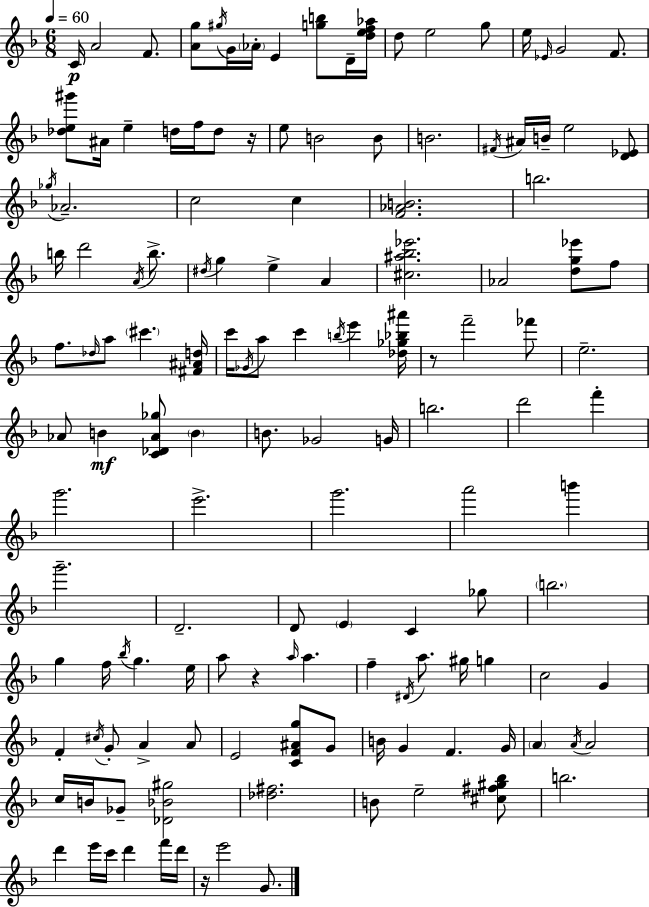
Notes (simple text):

C4/s A4/h F4/e. [A4,G5]/e {G#5/s} G4/s Ab4/s E4/q [G5,B5]/e D4/s [D5,E5,F5,Ab5]/s D5/e E5/h G5/e E5/s {Eb4/s} G4/h F4/e. [Db5,E5,G#6]/e A#4/s E5/q D5/s F5/s D5/e R/s E5/e B4/h B4/e B4/h. {F#4/s} A#4/s B4/s E5/h [D4,Eb4]/e {Gb5/s} Ab4/h. C5/h C5/q [F4,Ab4,B4]/h. B5/h. B5/s D6/h {A4/s} B5/e. {D#5/s} G5/q E5/q A4/q [C#5,A#5,Bb5,Eb6]/h. Ab4/h [D5,G5,Eb6]/e F5/e F5/e. {Db5/s} A5/e C#6/q. [F#4,A#4,D5]/s C6/s {Gb4/s} A5/e C6/q {B5/s} E6/q [Db5,Gb5,Bb5,A#6]/s R/e F6/h Fb6/e E5/h. Ab4/e B4/q [C4,Db4,Ab4,Gb5]/e B4/q B4/e. Gb4/h G4/s B5/h. D6/h F6/q G6/h. E6/h. G6/h. A6/h B6/q G6/h. D4/h. D4/e E4/q C4/q Gb5/e B5/h. G5/q F5/s {Bb5/s} G5/q. E5/s A5/e R/q {A5/s} A5/q. F5/q {D#4/s} A5/e. G#5/s G5/q C5/h G4/q F4/q {C#5/s} G4/e A4/q A4/e E4/h [C4,F4,A#4,G5]/e G4/e B4/s G4/q F4/q. G4/s A4/q {A4/s} A4/h C5/s B4/s Gb4/e [Db4,Bb4,G#5]/h [Db5,F#5]/h. B4/e E5/h [C#5,F#5,G#5,Bb5]/e B5/h. D6/q E6/s C6/s D6/q F6/s D6/s R/s E6/h G4/e.